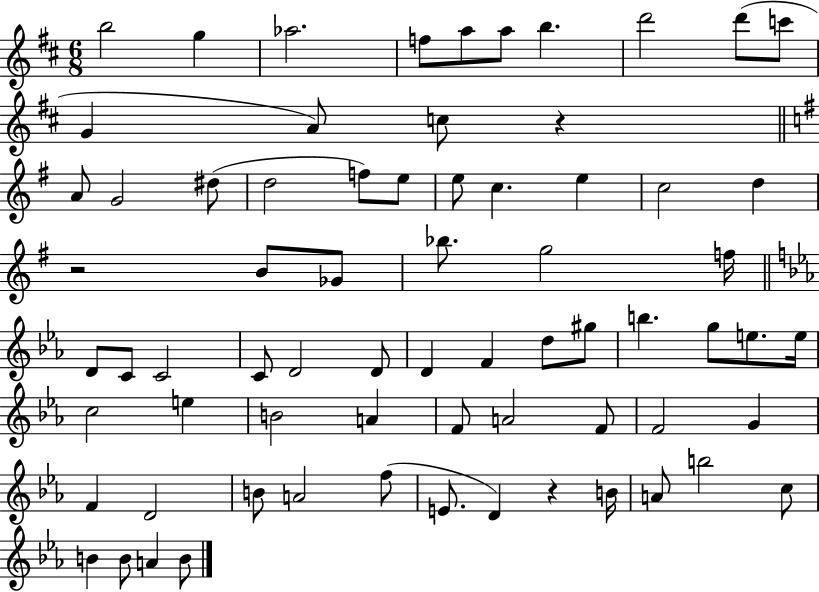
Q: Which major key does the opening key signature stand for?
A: D major